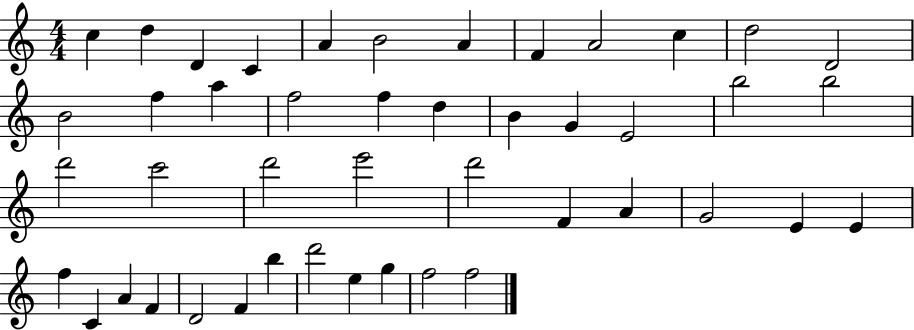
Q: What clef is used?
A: treble